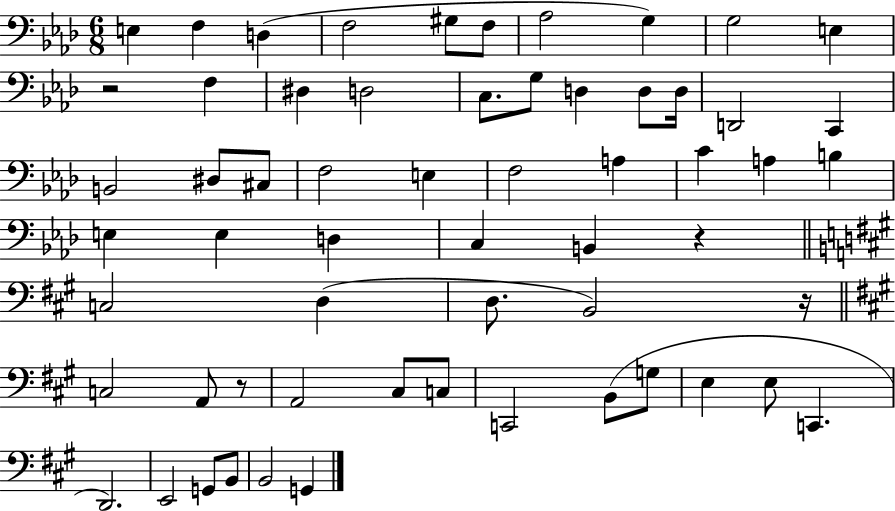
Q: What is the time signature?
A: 6/8